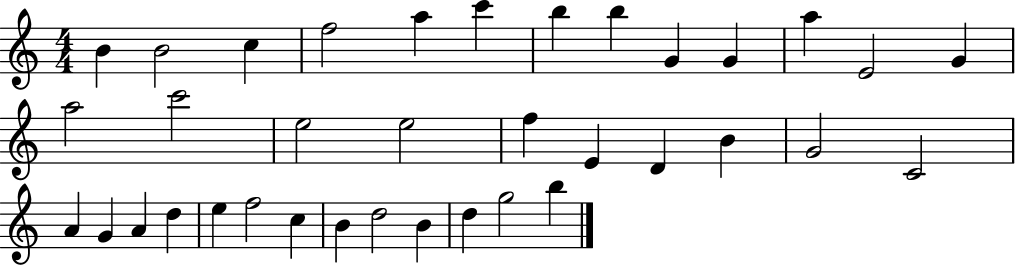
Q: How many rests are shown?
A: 0